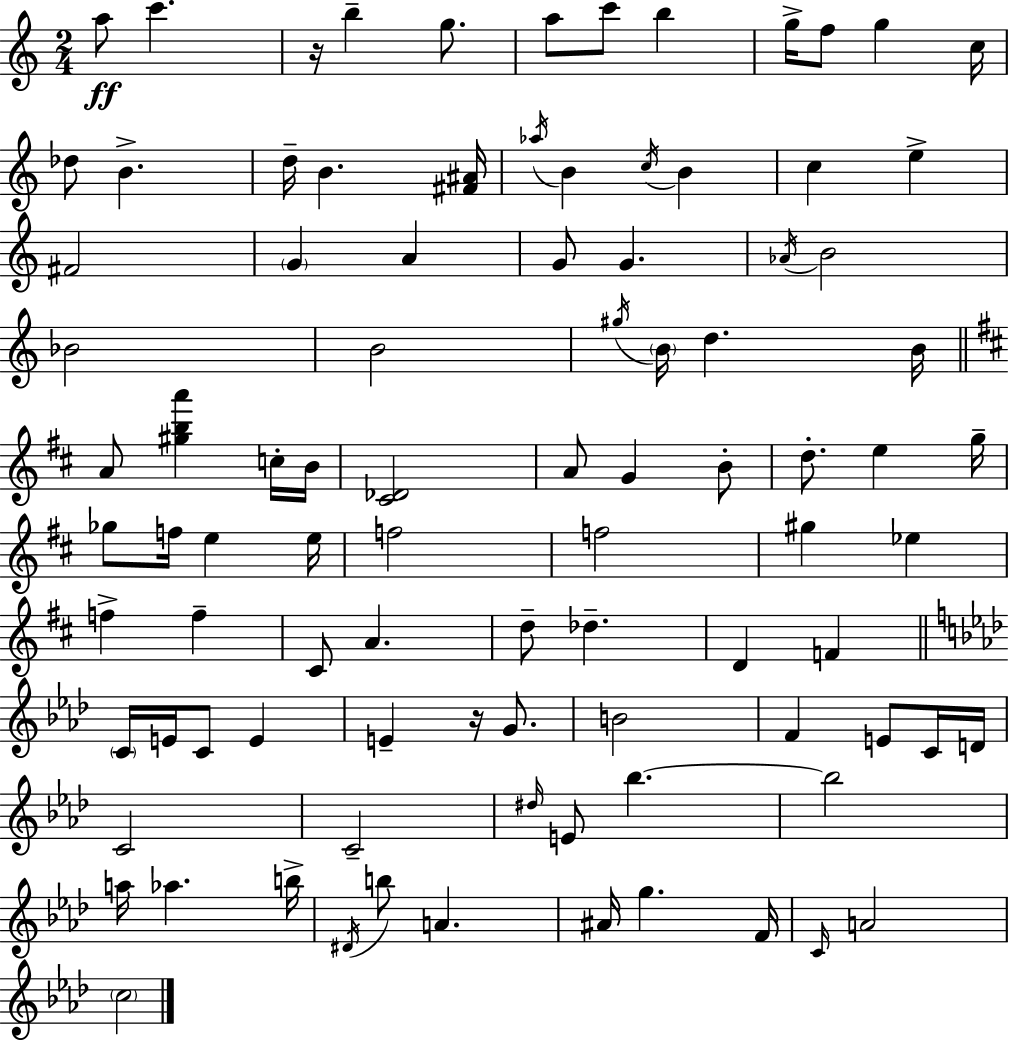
A5/e C6/q. R/s B5/q G5/e. A5/e C6/e B5/q G5/s F5/e G5/q C5/s Db5/e B4/q. D5/s B4/q. [F#4,A#4]/s {Ab5/s} B4/q {C5/s} B4/q C5/q E5/q F#4/h G4/q A4/q G4/e G4/q. {Ab4/s} B4/h Bb4/h B4/h {G#5/s} B4/s D5/q. B4/s A4/e [G#5,B5,A6]/q C5/s B4/s [C#4,Db4]/h A4/e G4/q B4/e D5/e. E5/q G5/s Gb5/e F5/s E5/q E5/s F5/h F5/h G#5/q Eb5/q F5/q F5/q C#4/e A4/q. D5/e Db5/q. D4/q F4/q C4/s E4/s C4/e E4/q E4/q R/s G4/e. B4/h F4/q E4/e C4/s D4/s C4/h C4/h {D#5/s} E4/e Bb5/q. Bb5/h A5/s Ab5/q. B5/s {D#4/s} B5/e A4/q. A#4/s G5/q. F4/s {C4/s} A4/h C5/h